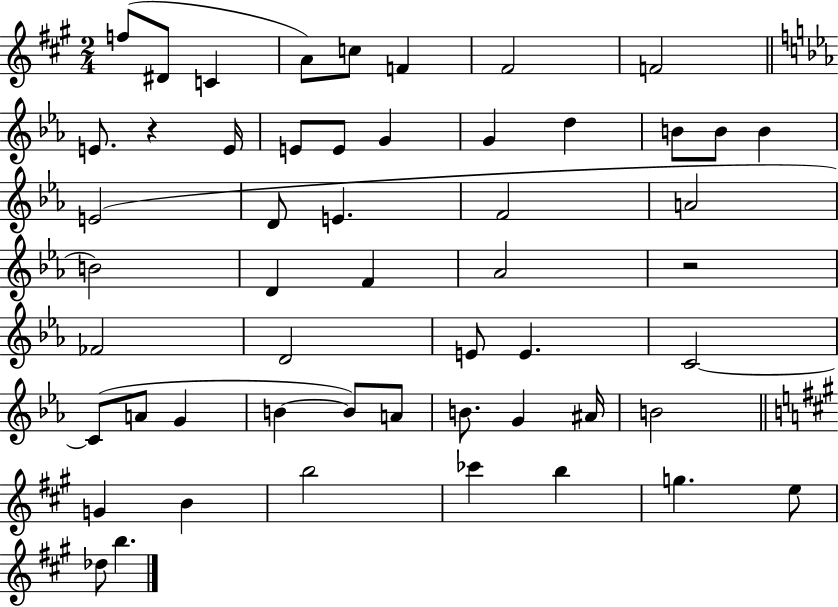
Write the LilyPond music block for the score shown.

{
  \clef treble
  \numericTimeSignature
  \time 2/4
  \key a \major
  f''8( dis'8 c'4 | a'8) c''8 f'4 | fis'2 | f'2 | \break \bar "||" \break \key c \minor e'8. r4 e'16 | e'8 e'8 g'4 | g'4 d''4 | b'8 b'8 b'4 | \break e'2( | d'8 e'4. | f'2 | a'2 | \break b'2) | d'4 f'4 | aes'2 | r2 | \break fes'2 | d'2 | e'8 e'4. | c'2~ | \break c'8( a'8 g'4 | b'4~ b'8) a'8 | b'8. g'4 ais'16 | b'2 | \break \bar "||" \break \key a \major g'4 b'4 | b''2 | ces'''4 b''4 | g''4. e''8 | \break des''8 b''4. | \bar "|."
}